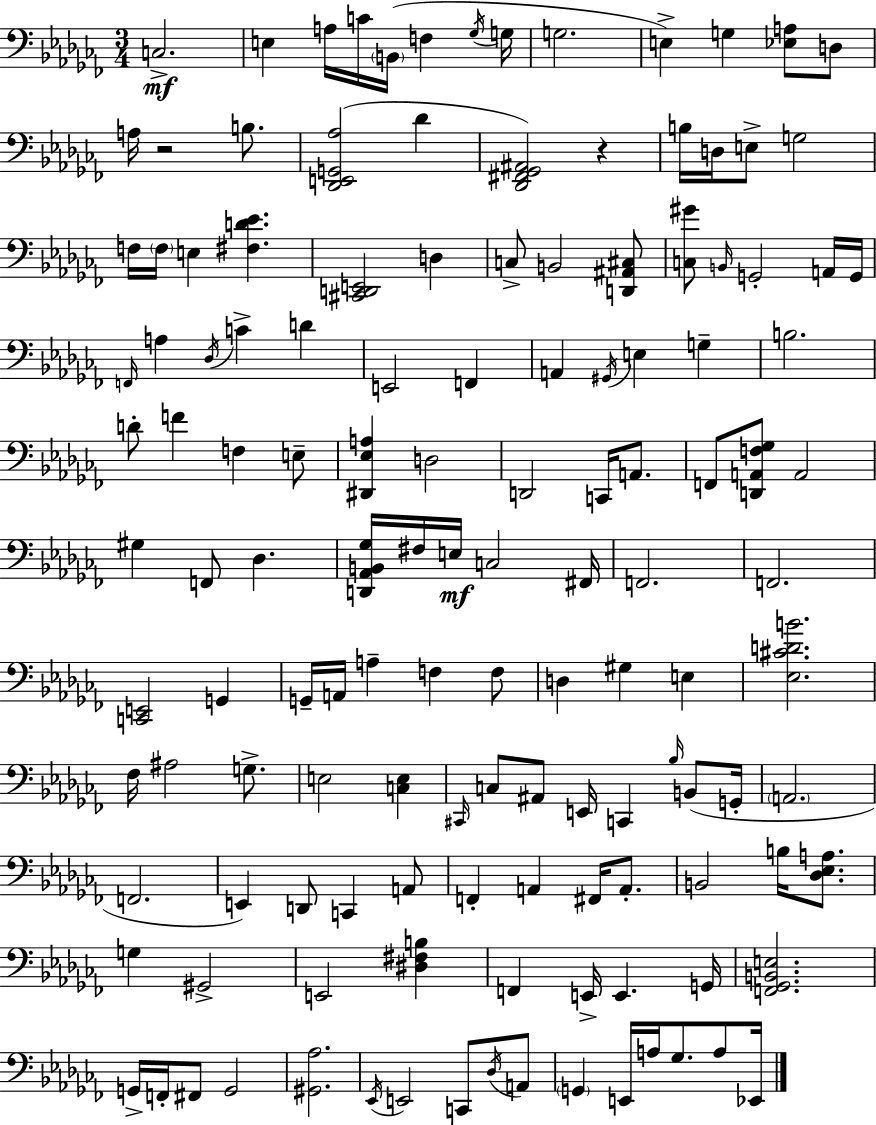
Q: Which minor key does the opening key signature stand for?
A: Ab minor